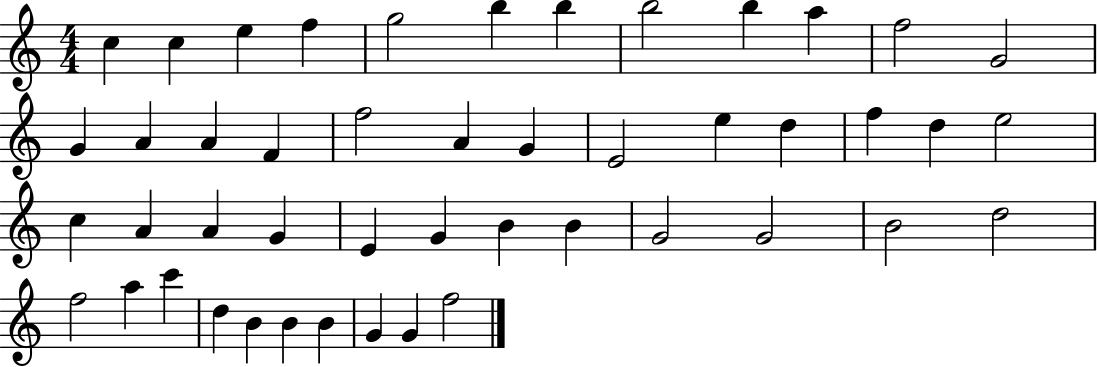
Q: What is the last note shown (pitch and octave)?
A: F5